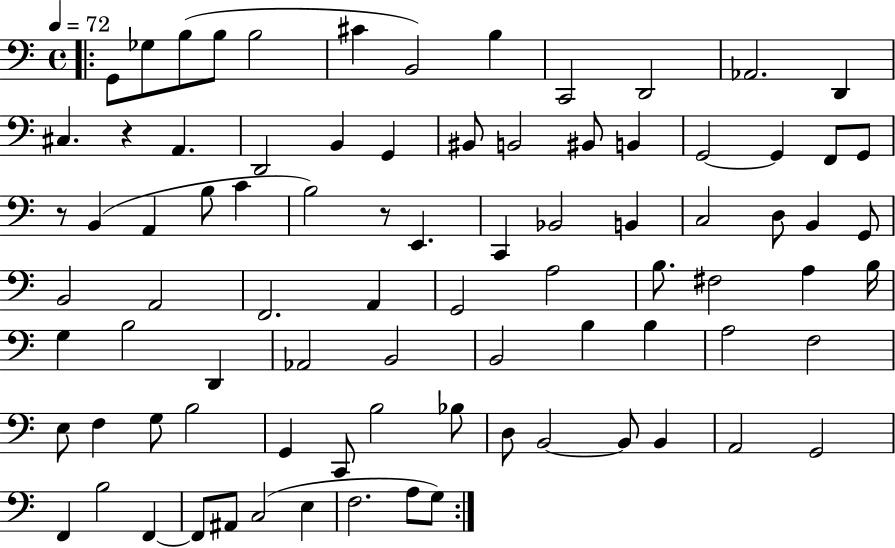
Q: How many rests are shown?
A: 3